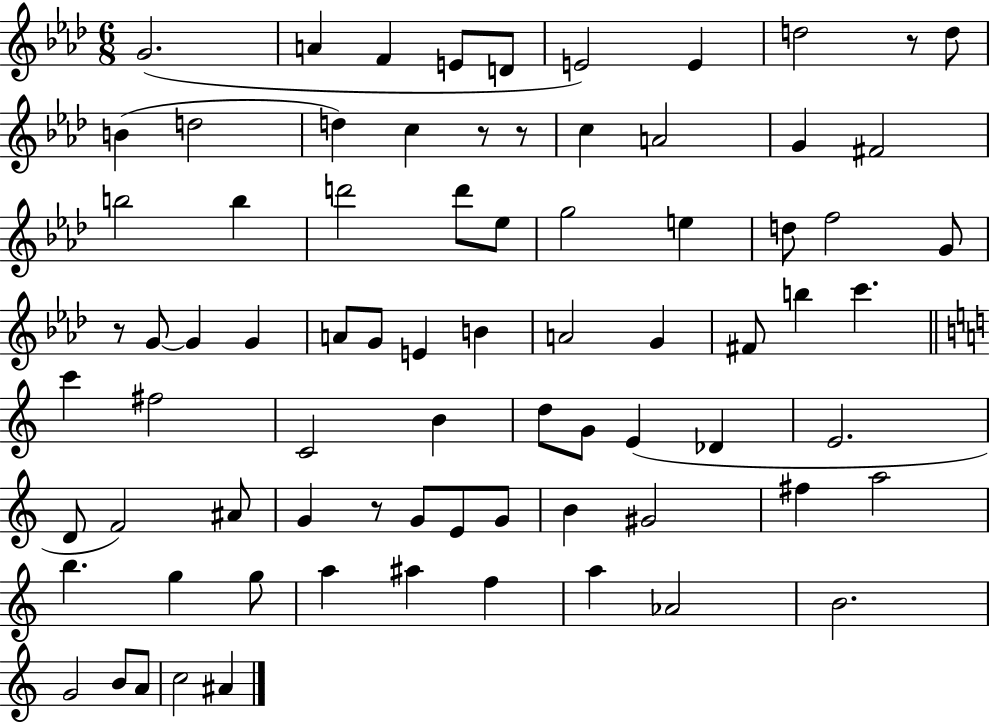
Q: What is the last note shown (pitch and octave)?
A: A#4